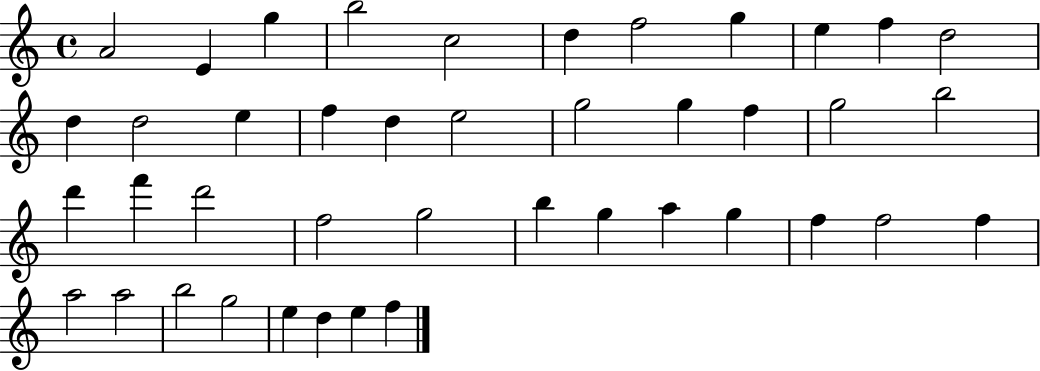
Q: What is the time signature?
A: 4/4